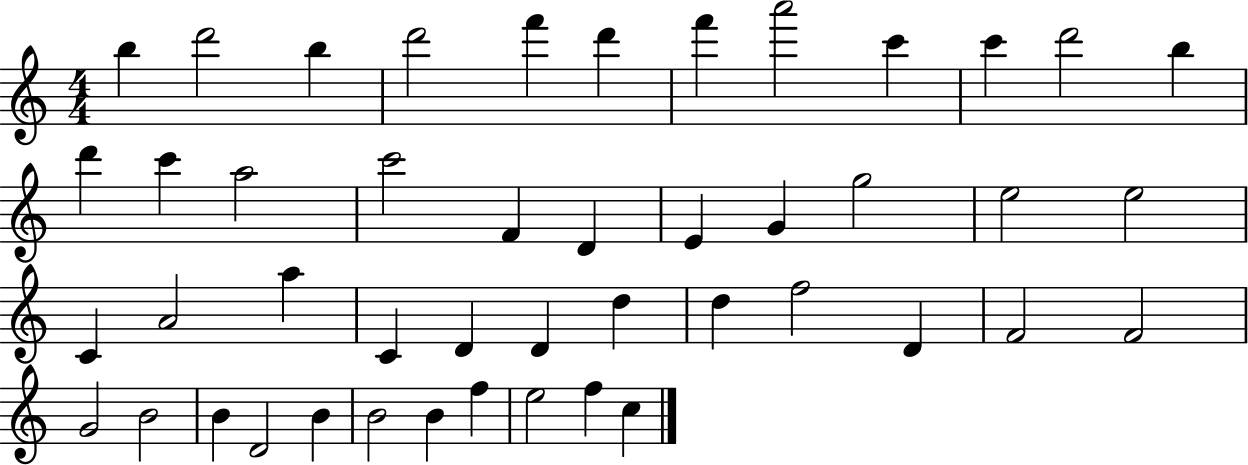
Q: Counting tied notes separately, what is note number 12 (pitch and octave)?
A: B5